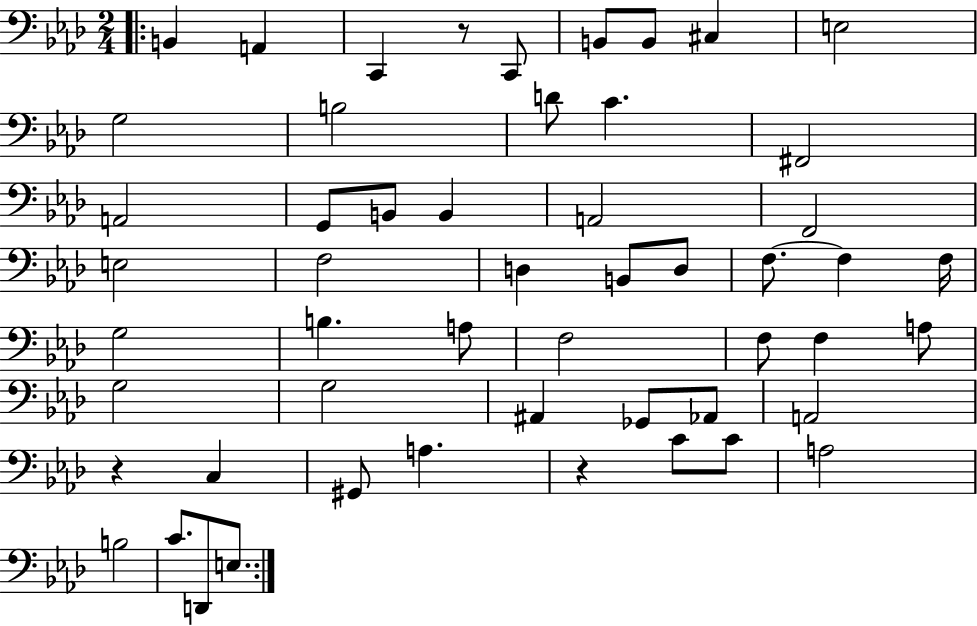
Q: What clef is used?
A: bass